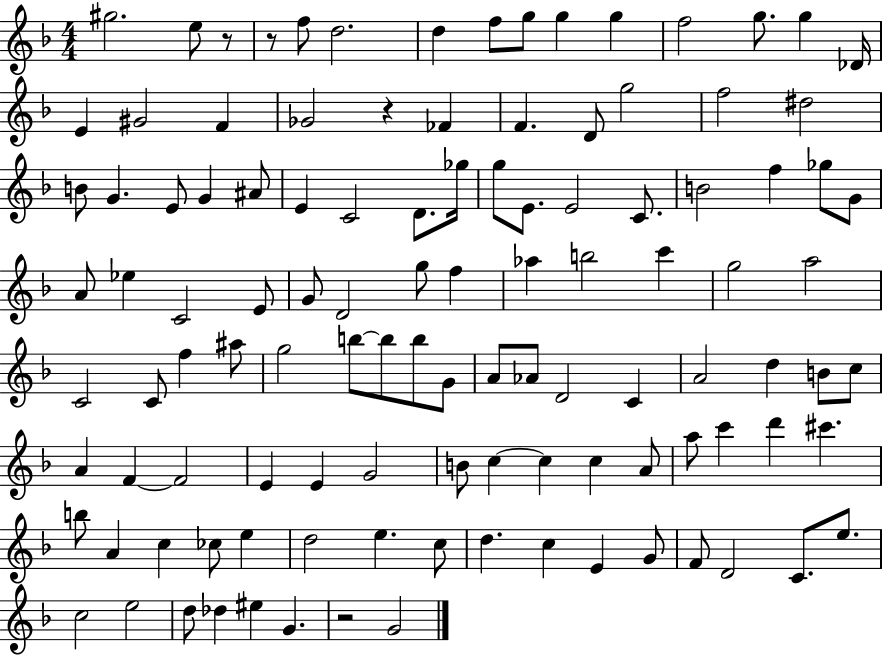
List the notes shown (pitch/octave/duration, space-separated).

G#5/h. E5/e R/e R/e F5/e D5/h. D5/q F5/e G5/e G5/q G5/q F5/h G5/e. G5/q Db4/s E4/q G#4/h F4/q Gb4/h R/q Fb4/q F4/q. D4/e G5/h F5/h D#5/h B4/e G4/q. E4/e G4/q A#4/e E4/q C4/h D4/e. Gb5/s G5/e E4/e. E4/h C4/e. B4/h F5/q Gb5/e G4/e A4/e Eb5/q C4/h E4/e G4/e D4/h G5/e F5/q Ab5/q B5/h C6/q G5/h A5/h C4/h C4/e F5/q A#5/e G5/h B5/e B5/e B5/e G4/e A4/e Ab4/e D4/h C4/q A4/h D5/q B4/e C5/e A4/q F4/q F4/h E4/q E4/q G4/h B4/e C5/q C5/q C5/q A4/e A5/e C6/q D6/q C#6/q. B5/e A4/q C5/q Cb5/e E5/q D5/h E5/q. C5/e D5/q. C5/q E4/q G4/e F4/e D4/h C4/e. E5/e. C5/h E5/h D5/e Db5/q E#5/q G4/q. R/h G4/h